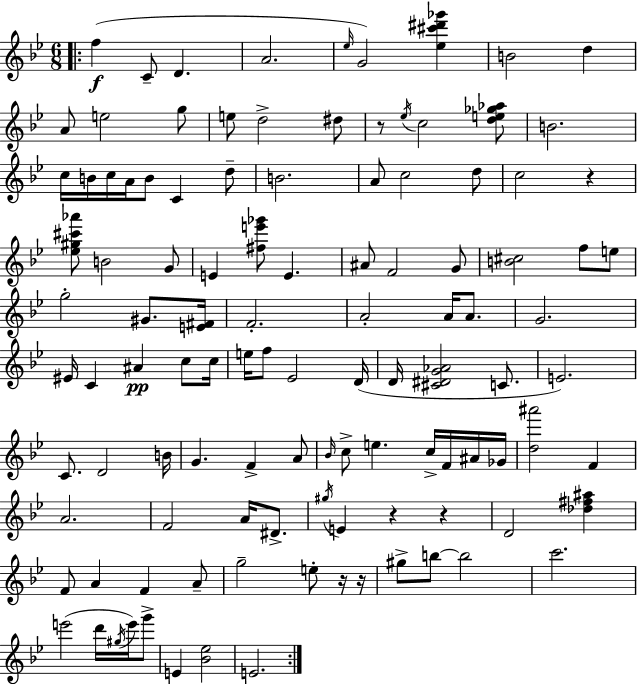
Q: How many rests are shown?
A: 6